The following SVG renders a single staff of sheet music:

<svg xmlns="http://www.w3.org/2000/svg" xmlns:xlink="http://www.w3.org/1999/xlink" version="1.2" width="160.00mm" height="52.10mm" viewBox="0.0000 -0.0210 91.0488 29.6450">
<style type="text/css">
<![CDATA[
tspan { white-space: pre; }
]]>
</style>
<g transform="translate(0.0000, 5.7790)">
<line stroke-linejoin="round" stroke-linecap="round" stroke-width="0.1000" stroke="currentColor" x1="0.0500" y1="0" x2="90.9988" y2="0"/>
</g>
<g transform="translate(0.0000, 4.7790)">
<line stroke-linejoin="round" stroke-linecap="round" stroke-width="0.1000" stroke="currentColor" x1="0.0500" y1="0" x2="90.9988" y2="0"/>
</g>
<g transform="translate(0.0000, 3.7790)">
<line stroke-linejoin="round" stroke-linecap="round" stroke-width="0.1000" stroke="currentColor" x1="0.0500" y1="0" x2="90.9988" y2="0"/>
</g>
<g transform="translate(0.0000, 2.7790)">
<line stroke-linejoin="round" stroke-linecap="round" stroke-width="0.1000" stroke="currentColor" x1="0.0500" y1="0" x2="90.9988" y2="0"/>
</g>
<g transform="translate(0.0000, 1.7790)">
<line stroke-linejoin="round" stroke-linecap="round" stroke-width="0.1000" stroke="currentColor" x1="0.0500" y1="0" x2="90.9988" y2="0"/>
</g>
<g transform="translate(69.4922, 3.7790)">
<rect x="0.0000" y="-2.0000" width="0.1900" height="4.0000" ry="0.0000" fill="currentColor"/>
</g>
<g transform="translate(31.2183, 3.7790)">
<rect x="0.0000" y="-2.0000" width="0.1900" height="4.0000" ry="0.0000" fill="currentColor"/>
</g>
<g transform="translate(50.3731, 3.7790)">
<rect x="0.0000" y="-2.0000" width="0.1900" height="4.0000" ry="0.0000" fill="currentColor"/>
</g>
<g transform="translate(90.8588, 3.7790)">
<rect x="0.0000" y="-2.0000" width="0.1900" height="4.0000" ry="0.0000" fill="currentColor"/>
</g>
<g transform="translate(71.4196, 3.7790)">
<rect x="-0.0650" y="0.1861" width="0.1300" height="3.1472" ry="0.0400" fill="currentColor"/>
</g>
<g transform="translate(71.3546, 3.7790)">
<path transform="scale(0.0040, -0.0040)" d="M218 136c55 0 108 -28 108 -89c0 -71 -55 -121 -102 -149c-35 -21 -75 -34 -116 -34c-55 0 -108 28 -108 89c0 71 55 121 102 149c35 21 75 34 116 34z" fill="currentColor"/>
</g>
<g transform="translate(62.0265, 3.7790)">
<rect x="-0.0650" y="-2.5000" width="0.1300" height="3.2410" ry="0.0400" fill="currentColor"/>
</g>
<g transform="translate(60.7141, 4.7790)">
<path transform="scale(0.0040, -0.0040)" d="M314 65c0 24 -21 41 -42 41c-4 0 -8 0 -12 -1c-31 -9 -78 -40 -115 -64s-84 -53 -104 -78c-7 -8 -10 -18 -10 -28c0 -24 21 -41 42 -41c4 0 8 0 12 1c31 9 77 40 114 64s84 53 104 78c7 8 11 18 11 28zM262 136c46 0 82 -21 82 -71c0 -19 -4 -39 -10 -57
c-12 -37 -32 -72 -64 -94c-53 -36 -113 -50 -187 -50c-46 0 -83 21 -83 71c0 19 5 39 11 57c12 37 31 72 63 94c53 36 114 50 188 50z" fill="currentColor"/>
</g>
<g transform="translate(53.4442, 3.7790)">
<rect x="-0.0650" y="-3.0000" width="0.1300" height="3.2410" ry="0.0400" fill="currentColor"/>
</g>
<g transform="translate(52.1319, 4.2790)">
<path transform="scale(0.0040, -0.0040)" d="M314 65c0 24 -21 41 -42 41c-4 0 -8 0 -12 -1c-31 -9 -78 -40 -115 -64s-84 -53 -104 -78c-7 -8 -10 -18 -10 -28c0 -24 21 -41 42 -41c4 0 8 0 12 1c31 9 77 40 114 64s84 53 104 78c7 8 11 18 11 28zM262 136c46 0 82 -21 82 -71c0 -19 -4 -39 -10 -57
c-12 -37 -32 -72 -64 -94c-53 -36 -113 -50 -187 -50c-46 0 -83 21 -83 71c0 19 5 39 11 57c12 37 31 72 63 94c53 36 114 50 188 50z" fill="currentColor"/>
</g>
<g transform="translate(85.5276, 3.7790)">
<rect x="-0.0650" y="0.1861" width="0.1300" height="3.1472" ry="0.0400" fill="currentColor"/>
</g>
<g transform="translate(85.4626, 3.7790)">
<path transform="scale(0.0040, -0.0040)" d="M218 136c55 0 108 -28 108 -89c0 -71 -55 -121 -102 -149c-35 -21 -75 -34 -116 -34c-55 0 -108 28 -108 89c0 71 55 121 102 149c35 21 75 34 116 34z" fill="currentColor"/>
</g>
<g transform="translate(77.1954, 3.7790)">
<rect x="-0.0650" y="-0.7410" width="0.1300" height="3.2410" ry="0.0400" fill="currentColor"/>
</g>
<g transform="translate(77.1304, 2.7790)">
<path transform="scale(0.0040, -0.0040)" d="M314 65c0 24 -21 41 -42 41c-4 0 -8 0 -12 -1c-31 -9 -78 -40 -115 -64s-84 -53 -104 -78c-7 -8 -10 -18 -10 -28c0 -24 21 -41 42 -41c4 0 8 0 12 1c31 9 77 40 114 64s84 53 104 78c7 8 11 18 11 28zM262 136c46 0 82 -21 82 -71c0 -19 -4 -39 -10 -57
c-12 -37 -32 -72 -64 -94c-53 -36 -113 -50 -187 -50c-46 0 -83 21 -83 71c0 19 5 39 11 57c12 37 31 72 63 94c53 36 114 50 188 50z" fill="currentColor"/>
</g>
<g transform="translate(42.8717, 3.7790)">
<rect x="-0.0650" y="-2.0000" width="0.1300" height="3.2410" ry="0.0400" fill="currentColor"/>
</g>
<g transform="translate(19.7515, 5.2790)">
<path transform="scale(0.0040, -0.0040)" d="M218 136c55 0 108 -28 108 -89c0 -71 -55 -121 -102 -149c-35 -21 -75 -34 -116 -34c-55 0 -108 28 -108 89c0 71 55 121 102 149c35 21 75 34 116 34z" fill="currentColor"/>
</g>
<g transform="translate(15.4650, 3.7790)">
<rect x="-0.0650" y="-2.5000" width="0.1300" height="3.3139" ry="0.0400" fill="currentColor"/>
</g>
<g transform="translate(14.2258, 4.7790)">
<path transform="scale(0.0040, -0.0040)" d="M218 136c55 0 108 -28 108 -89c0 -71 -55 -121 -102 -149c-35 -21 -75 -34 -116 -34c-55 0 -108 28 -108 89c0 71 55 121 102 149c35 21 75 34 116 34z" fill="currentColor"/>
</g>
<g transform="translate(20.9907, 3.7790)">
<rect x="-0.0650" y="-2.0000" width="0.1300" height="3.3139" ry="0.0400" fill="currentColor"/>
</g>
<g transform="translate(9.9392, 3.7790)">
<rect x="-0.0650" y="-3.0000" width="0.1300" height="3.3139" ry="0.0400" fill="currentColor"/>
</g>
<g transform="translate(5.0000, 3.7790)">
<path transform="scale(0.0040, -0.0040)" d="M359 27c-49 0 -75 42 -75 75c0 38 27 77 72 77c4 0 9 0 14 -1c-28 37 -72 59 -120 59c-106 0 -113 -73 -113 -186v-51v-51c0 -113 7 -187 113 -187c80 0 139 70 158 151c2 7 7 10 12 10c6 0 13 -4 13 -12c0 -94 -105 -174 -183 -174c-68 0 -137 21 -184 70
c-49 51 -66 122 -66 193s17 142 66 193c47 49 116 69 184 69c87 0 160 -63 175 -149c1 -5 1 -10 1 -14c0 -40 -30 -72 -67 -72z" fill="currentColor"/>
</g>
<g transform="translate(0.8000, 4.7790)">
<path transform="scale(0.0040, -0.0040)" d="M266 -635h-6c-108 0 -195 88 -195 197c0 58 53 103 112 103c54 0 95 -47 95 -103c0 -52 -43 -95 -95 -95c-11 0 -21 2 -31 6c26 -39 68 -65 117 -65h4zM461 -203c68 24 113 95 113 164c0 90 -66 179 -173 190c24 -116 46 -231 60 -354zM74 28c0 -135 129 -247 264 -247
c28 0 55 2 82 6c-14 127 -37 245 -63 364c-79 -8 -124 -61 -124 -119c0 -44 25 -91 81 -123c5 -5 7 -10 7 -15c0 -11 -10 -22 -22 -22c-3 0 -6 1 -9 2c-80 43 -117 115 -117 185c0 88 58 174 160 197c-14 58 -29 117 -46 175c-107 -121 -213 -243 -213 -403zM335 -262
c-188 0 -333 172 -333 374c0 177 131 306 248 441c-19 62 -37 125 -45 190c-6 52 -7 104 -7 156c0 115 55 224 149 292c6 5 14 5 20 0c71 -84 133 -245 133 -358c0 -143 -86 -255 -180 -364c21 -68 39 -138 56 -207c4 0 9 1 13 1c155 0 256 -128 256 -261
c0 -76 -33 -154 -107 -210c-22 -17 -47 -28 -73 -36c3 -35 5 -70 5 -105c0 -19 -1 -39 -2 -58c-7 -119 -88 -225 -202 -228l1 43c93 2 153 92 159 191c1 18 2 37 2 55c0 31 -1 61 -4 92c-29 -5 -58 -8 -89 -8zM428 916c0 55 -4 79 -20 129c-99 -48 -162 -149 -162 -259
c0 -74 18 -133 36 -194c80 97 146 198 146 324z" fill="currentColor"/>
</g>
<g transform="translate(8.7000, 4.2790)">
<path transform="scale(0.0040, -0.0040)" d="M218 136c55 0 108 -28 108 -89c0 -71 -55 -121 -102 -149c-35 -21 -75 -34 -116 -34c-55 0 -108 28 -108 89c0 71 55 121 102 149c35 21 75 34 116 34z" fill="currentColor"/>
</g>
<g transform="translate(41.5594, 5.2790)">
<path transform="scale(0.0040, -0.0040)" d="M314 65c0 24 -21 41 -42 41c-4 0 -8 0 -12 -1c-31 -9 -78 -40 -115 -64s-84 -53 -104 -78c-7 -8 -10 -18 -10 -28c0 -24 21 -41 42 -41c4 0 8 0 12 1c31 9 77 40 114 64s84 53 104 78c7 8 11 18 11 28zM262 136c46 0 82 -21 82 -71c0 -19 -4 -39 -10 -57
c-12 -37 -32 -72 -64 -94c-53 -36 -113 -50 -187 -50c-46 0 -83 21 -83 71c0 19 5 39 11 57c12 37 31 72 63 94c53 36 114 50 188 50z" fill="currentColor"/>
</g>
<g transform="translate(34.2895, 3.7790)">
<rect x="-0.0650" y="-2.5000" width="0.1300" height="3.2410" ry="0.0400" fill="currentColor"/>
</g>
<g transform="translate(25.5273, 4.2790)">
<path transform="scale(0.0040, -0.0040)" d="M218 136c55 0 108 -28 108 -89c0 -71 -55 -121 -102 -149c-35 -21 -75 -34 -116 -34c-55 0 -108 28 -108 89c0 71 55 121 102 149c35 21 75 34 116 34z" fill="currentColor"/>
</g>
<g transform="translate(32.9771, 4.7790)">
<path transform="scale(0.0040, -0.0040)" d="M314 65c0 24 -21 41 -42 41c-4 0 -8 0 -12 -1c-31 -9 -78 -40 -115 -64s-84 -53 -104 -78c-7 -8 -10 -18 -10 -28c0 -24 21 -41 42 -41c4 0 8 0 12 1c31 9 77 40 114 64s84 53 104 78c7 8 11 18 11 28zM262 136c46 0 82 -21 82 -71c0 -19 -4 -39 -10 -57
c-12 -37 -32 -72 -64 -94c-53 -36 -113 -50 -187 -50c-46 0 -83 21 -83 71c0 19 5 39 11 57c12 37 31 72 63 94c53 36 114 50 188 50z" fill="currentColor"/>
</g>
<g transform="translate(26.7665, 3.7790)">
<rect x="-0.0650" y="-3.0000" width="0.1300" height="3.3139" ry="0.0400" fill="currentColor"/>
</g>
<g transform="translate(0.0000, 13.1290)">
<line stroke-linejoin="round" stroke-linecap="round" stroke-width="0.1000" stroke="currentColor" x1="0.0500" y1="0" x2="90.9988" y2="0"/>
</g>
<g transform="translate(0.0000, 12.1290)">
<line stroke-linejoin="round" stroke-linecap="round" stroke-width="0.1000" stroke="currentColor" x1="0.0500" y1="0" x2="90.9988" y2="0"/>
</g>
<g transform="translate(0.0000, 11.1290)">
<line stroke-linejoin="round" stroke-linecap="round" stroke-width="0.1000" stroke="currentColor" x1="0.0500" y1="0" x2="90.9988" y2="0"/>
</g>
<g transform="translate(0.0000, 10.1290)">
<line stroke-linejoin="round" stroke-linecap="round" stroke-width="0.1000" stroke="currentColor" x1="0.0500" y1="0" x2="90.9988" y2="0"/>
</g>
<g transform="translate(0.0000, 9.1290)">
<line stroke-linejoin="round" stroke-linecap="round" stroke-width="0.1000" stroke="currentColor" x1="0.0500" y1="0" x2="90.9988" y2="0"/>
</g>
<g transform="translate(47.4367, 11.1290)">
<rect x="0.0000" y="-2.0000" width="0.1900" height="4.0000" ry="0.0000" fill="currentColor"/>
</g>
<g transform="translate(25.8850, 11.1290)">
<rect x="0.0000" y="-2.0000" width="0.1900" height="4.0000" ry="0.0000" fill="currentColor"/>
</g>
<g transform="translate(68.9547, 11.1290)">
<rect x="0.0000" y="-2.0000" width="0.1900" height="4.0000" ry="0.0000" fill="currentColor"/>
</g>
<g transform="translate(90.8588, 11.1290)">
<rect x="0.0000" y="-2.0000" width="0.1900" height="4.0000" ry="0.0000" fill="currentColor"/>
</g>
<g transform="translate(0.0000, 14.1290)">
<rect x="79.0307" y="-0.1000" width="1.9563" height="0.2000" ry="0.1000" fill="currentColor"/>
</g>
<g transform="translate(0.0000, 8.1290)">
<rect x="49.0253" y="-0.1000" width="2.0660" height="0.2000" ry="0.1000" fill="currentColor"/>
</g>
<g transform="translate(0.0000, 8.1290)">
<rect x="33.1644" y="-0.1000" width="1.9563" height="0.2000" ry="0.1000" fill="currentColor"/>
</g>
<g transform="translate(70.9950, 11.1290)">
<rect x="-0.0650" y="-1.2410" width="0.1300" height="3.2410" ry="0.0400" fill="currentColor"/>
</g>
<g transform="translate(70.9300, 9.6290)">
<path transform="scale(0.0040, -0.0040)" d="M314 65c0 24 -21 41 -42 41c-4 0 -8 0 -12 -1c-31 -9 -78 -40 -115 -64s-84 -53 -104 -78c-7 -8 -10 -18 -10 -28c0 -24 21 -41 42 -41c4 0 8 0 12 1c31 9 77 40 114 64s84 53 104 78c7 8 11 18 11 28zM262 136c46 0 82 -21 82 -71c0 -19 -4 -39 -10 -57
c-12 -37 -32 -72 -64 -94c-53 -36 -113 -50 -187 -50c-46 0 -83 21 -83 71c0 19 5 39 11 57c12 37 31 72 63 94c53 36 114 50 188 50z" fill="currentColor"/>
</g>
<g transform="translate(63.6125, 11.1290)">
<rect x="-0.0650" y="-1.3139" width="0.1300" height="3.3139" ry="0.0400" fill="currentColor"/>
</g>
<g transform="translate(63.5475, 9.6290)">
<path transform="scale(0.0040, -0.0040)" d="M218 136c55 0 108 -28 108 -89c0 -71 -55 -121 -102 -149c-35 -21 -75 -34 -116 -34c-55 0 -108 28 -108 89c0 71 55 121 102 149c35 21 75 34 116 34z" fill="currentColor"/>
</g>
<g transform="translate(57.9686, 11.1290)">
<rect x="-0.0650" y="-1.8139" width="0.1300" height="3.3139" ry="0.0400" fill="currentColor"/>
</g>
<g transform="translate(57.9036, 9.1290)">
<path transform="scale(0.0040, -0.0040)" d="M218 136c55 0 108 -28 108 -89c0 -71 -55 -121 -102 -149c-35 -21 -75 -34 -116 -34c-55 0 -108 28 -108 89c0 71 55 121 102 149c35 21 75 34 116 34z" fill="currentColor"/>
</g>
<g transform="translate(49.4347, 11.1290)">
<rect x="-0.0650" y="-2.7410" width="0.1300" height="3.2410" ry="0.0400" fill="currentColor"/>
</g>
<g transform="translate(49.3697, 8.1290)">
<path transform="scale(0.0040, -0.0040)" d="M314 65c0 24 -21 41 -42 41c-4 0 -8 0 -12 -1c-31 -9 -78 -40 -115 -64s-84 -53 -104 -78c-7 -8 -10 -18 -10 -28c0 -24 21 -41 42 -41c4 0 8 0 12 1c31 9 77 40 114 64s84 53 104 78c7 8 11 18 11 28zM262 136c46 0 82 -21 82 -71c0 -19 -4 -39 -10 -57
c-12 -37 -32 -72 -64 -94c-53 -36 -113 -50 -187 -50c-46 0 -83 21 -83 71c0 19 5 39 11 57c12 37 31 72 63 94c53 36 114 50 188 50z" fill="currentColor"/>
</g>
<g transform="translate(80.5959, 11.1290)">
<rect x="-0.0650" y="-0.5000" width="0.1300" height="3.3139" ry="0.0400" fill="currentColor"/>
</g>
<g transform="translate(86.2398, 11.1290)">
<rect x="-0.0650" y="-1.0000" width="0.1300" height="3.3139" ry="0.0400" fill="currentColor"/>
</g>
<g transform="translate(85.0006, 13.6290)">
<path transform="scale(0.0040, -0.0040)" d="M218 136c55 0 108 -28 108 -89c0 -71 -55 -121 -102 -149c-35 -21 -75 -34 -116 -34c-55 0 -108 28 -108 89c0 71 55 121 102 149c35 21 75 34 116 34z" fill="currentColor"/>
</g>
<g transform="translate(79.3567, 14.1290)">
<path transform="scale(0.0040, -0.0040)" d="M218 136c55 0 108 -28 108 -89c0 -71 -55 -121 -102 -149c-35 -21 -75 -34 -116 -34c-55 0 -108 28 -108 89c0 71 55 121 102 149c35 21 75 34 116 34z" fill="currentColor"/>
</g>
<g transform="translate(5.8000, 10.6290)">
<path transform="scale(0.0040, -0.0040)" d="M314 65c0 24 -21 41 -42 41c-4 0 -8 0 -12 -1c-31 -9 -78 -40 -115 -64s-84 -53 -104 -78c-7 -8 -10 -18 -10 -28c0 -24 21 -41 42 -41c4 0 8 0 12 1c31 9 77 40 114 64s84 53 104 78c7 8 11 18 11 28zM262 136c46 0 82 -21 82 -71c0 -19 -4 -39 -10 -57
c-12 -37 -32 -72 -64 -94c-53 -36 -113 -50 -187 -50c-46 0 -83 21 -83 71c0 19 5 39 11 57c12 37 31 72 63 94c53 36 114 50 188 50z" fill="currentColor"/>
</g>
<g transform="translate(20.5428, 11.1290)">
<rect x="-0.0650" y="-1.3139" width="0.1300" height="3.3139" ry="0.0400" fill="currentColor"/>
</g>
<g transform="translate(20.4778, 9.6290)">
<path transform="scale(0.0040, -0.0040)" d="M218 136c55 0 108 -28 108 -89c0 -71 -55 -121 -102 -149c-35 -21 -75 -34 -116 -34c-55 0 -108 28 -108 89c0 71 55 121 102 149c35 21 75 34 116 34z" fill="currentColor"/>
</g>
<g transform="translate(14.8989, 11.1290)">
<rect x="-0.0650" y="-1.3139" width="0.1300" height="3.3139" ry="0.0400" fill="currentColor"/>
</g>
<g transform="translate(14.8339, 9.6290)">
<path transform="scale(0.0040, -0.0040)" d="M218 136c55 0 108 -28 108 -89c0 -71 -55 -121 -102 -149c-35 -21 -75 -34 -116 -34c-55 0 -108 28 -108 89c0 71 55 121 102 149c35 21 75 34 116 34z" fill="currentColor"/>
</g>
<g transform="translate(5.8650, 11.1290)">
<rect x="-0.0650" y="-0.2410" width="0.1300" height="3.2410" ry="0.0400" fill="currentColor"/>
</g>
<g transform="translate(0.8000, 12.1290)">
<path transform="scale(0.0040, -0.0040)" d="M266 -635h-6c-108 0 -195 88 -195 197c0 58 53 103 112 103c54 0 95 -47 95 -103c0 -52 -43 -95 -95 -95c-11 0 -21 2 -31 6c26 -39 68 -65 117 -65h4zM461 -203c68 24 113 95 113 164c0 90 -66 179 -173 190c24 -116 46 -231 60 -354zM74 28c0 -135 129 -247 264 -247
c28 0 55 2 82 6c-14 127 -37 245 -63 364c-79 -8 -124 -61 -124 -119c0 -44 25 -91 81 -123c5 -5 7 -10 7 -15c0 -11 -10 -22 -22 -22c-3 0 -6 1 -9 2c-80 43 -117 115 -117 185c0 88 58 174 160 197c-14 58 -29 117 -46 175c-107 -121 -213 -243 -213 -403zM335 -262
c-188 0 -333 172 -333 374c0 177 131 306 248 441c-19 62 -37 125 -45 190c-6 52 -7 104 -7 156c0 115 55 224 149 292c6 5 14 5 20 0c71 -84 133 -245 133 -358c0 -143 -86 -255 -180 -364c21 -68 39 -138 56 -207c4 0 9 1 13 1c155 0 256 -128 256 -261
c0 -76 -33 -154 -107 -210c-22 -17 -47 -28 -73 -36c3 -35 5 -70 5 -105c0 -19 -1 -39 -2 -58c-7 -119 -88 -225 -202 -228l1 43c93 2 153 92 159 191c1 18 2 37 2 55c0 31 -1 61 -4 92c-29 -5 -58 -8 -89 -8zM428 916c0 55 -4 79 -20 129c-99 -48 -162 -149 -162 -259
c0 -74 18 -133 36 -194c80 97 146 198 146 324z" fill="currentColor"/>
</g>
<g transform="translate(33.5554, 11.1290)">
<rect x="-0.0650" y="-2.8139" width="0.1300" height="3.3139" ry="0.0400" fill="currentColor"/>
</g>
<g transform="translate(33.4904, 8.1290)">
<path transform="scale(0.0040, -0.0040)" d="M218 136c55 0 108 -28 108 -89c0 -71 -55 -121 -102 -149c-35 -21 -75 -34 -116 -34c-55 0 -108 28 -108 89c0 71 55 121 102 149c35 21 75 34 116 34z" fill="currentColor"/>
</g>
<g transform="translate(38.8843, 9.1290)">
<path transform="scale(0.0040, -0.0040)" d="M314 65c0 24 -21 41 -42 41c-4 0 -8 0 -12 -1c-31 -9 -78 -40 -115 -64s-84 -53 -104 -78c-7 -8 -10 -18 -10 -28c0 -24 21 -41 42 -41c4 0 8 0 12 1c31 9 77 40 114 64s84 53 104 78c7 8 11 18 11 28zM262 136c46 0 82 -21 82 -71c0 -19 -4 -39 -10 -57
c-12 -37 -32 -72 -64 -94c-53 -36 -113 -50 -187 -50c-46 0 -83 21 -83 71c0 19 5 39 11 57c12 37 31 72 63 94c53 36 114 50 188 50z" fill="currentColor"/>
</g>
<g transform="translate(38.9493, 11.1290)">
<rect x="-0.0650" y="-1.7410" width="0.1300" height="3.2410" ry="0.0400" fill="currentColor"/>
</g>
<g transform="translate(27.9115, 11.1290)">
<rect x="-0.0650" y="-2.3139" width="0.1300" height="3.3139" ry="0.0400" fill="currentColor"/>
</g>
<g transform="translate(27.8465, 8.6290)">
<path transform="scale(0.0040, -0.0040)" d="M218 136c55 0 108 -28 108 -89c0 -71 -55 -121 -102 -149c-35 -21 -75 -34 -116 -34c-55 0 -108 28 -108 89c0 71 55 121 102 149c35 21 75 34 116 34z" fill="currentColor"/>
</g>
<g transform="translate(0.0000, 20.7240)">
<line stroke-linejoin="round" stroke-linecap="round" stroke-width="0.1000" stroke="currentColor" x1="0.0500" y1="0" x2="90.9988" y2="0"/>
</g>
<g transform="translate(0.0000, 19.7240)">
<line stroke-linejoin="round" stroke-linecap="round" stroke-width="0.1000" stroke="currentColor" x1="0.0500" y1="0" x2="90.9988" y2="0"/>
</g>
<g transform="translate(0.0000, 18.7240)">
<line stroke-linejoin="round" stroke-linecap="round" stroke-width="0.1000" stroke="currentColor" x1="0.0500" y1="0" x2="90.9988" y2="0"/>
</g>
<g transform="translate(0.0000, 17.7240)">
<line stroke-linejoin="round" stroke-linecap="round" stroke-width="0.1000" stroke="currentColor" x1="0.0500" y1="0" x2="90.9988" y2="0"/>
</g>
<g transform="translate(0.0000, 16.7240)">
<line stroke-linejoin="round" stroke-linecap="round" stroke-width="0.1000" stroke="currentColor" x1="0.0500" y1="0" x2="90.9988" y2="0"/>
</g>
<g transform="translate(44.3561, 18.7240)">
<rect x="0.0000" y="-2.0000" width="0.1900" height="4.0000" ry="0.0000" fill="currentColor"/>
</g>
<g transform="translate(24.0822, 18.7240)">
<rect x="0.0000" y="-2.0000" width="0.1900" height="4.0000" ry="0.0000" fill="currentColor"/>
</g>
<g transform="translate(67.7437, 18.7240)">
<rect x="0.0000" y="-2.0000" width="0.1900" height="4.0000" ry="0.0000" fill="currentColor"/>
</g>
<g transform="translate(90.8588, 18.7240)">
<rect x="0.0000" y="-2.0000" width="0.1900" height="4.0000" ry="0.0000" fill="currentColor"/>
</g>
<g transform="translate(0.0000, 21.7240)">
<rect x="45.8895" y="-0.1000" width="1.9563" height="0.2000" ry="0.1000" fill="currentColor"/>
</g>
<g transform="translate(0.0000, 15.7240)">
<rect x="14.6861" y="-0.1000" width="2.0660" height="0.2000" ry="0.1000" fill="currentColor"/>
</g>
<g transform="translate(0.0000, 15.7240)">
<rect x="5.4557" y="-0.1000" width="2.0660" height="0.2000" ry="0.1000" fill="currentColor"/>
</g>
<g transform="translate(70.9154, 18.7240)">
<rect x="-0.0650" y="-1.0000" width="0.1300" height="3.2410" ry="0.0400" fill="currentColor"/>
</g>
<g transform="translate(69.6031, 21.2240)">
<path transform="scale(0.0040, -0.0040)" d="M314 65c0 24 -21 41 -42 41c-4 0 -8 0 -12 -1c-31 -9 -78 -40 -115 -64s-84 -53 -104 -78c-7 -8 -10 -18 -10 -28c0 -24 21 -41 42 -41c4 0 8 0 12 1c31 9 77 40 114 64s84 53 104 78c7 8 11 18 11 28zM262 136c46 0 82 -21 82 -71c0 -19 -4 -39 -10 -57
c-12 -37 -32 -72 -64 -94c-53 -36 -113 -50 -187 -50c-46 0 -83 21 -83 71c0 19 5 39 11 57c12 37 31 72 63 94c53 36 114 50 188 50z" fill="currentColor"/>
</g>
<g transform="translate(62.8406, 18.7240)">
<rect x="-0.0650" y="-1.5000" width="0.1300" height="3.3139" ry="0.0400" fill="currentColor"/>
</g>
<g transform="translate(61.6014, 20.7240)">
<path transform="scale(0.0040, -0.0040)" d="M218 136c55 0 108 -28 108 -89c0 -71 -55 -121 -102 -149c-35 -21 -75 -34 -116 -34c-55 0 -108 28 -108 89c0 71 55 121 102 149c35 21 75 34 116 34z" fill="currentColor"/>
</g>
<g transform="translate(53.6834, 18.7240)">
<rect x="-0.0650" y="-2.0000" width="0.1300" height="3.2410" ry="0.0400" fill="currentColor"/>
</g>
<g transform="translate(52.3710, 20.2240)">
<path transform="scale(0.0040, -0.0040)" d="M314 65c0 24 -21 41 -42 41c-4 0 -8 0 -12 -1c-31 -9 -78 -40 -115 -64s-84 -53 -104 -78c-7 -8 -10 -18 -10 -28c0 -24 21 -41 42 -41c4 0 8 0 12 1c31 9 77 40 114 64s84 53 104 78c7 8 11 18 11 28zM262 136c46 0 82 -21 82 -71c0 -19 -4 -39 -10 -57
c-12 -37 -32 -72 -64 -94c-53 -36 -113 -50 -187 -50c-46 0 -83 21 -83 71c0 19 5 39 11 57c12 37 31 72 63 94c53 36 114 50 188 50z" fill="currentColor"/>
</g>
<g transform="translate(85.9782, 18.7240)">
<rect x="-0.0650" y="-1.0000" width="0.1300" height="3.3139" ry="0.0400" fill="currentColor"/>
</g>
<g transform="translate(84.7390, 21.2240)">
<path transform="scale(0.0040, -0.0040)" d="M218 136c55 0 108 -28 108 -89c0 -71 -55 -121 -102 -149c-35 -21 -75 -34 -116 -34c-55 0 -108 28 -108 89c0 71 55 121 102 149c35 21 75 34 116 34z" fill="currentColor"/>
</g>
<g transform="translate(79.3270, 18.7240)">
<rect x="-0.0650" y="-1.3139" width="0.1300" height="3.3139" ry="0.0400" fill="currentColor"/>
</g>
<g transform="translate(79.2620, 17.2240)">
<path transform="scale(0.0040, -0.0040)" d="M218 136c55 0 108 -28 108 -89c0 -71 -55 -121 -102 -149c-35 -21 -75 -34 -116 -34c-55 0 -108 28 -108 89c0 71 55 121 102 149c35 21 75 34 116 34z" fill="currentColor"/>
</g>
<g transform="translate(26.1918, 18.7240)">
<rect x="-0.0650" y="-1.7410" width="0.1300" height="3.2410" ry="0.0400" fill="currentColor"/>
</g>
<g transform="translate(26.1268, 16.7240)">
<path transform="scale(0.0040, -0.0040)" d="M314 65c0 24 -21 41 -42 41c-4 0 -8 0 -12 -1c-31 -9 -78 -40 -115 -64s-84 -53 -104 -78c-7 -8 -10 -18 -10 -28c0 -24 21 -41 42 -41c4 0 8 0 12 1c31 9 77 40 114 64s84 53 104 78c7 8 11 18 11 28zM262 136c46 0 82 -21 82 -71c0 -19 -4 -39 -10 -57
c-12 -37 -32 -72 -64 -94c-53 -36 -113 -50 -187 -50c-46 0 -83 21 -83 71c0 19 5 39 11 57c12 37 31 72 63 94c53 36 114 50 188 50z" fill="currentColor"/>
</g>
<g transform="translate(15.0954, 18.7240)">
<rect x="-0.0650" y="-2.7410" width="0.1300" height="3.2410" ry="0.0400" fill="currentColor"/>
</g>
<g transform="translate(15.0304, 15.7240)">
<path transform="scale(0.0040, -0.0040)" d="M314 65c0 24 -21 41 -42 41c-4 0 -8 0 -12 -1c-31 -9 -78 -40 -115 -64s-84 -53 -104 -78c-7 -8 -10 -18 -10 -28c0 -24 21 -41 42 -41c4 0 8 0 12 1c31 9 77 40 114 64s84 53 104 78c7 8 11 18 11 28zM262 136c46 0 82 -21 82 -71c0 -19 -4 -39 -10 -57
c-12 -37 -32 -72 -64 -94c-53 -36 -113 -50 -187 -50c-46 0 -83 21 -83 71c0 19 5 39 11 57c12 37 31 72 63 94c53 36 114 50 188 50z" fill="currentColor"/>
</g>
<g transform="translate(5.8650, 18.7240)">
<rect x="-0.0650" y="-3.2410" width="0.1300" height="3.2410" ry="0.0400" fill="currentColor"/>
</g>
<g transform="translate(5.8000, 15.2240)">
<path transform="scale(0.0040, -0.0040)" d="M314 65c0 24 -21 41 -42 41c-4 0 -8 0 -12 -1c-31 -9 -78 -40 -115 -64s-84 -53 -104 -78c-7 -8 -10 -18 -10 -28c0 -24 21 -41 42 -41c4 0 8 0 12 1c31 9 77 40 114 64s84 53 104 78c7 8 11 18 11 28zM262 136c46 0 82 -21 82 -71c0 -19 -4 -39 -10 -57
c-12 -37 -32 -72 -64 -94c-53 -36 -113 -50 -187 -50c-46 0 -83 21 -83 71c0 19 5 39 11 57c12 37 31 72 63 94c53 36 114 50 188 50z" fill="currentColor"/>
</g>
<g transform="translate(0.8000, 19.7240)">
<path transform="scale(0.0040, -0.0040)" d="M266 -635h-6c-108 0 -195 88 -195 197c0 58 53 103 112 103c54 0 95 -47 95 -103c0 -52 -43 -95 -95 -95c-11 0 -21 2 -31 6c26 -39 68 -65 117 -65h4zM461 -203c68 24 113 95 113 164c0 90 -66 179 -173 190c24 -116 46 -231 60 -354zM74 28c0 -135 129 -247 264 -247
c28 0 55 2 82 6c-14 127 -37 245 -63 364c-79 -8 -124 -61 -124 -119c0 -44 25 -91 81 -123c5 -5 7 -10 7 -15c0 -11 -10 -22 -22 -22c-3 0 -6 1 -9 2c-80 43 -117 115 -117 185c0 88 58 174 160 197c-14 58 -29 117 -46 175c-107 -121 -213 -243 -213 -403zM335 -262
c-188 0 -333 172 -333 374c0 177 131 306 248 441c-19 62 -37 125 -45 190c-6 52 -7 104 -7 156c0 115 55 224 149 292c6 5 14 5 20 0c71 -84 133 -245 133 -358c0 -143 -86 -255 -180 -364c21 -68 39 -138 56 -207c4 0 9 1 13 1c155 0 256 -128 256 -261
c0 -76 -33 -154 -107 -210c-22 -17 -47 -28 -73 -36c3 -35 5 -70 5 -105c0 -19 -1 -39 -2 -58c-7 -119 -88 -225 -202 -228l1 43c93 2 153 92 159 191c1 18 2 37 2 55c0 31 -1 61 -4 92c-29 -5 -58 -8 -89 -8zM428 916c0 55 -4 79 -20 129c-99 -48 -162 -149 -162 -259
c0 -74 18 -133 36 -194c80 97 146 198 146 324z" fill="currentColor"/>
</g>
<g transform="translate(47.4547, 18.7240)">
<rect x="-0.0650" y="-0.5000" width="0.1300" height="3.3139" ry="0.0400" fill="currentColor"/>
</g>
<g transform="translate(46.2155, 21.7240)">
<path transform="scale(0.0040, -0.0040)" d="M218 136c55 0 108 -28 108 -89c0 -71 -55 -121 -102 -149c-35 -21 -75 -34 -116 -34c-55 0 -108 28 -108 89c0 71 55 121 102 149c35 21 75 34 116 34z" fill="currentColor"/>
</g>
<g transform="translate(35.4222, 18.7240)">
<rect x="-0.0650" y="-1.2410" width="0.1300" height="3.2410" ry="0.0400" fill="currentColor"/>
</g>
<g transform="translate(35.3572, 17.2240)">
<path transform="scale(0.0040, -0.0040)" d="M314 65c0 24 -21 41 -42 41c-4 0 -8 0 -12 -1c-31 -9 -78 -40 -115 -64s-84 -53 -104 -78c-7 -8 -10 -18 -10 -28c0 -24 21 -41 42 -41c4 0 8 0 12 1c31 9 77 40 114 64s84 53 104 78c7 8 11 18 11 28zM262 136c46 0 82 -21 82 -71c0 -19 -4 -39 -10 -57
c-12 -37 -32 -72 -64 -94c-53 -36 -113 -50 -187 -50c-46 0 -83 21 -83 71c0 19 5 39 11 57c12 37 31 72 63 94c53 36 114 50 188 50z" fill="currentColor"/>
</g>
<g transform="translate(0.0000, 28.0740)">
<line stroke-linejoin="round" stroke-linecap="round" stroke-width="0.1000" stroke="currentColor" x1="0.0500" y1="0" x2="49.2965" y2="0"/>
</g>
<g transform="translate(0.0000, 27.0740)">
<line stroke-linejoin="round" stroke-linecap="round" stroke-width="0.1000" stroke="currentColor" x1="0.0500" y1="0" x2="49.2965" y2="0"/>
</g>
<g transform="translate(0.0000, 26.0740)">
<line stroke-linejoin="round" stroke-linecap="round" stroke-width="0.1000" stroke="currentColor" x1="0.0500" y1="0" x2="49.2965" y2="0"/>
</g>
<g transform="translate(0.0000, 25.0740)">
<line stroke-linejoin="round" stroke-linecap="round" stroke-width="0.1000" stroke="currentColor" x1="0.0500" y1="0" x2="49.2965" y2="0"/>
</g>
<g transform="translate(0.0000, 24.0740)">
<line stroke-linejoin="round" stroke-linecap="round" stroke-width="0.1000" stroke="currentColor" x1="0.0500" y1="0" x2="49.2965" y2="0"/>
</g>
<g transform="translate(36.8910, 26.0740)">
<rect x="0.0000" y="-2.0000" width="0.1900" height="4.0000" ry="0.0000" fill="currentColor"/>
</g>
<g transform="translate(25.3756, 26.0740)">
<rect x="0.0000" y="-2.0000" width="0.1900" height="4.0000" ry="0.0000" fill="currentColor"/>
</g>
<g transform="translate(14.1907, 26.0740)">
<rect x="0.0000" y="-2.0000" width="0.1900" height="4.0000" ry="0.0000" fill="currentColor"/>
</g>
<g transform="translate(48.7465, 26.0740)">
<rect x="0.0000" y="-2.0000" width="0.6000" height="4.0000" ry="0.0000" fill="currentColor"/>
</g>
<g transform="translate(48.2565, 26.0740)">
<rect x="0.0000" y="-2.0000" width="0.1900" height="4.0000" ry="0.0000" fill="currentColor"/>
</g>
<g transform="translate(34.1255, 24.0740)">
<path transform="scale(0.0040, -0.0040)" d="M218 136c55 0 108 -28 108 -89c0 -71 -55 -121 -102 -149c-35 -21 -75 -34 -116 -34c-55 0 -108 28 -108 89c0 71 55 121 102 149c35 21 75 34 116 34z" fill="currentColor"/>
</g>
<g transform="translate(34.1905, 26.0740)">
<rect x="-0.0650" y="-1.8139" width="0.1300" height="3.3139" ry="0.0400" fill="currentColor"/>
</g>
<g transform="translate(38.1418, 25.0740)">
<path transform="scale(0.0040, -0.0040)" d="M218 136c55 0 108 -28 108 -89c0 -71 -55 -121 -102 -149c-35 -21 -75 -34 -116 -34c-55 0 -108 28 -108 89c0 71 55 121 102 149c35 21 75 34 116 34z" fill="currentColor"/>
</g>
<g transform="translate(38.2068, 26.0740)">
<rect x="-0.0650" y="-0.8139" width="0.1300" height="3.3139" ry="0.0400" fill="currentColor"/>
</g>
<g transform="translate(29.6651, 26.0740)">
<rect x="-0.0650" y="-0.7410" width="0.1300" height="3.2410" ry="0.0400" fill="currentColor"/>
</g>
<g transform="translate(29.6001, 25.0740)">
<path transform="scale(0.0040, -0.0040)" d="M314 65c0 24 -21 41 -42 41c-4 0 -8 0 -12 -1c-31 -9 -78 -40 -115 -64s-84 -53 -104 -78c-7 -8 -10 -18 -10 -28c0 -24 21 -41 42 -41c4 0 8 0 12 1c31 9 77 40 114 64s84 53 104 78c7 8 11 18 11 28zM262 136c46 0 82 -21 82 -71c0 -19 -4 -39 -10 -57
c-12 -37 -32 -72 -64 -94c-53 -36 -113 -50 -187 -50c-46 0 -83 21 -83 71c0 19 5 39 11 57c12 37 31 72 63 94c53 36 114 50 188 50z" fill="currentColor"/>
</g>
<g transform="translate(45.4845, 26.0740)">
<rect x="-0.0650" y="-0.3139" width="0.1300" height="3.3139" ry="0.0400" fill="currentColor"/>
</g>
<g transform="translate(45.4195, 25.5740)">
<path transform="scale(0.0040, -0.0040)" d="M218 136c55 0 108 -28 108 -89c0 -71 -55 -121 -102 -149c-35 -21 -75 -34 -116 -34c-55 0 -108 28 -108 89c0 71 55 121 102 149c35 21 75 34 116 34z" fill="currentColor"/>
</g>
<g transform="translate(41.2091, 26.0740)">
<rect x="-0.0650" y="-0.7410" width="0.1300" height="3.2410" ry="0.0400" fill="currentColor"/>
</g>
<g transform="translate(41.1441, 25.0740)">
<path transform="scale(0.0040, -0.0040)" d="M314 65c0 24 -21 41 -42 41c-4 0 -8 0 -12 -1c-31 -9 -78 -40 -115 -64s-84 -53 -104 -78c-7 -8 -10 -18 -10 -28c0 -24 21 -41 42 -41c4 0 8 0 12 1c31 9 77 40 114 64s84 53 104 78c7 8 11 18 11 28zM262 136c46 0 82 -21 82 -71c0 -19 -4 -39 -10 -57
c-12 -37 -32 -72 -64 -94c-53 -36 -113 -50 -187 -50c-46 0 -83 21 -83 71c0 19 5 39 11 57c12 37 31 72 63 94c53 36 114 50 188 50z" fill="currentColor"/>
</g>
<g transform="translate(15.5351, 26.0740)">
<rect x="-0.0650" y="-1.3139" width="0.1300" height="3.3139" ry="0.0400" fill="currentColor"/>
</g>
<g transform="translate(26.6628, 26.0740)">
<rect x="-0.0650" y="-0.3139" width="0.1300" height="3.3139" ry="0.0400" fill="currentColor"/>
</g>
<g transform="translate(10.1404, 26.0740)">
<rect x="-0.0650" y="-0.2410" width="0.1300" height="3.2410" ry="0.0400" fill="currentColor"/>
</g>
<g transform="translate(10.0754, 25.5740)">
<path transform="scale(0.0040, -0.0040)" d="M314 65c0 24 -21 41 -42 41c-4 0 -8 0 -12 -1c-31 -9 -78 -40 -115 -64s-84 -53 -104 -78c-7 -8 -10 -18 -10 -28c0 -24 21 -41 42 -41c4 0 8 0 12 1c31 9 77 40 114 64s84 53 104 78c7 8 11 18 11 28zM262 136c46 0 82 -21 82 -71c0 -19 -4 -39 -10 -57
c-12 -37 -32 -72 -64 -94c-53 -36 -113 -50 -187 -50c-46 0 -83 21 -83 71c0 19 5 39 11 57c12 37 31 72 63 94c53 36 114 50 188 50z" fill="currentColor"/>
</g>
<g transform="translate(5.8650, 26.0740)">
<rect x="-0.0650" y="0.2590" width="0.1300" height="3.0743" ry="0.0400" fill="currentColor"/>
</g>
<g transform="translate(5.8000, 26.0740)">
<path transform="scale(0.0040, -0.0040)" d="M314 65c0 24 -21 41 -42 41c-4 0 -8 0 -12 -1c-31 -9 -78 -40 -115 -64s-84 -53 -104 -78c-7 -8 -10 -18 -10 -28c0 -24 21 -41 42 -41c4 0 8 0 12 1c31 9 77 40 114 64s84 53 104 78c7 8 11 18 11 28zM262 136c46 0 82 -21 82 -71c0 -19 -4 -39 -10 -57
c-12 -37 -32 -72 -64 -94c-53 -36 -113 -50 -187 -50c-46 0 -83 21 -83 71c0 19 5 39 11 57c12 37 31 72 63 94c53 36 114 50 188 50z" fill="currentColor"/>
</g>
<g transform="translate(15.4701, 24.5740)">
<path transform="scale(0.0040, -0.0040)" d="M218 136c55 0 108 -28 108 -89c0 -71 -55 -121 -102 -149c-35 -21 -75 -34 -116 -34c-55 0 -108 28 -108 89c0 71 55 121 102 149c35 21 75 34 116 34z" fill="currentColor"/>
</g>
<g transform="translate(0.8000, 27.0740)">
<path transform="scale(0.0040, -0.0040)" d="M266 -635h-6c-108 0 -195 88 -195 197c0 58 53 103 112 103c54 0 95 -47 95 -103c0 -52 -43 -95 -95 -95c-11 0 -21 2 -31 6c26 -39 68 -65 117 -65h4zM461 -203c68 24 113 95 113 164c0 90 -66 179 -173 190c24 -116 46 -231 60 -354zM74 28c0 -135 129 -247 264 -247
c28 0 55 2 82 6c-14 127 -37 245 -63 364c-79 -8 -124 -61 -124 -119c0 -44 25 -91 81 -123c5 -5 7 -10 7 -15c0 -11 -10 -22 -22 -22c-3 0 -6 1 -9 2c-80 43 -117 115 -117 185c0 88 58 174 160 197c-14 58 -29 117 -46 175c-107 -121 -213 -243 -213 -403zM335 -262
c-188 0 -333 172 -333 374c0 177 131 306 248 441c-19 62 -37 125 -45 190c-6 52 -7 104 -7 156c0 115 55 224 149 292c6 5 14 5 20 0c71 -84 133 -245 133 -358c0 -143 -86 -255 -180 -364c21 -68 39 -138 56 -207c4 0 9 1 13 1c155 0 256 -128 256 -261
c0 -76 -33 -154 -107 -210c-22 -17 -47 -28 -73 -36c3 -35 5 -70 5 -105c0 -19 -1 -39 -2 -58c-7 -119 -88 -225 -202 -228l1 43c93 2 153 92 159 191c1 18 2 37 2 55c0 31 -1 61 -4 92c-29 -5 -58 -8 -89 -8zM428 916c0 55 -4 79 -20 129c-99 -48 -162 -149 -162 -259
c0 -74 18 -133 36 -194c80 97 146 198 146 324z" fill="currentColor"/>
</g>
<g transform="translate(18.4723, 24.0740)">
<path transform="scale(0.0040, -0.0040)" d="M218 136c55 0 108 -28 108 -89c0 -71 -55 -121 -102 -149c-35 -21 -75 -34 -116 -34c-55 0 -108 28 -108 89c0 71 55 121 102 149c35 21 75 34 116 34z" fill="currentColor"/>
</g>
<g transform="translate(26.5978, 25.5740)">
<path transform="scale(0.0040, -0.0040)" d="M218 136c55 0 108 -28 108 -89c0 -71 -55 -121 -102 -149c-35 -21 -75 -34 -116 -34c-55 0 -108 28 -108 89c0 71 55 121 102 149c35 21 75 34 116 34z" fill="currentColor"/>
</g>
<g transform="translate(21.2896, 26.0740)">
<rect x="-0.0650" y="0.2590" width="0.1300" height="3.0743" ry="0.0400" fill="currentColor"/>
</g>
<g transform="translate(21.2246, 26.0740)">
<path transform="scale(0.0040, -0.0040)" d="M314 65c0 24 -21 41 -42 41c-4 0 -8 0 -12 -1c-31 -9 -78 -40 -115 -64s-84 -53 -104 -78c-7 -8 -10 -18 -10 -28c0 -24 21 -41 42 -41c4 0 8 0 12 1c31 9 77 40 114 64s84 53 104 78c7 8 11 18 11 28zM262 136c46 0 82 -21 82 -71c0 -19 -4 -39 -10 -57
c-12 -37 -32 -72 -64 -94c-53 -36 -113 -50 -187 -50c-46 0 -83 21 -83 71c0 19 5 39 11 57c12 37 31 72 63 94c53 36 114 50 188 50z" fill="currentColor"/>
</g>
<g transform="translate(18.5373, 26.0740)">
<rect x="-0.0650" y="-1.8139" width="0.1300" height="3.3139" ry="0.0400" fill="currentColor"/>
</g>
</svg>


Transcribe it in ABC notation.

X:1
T:
M:C
L:1/8
K:C
A2 G2 F2 A2 | G4 F4 | A4 G4 | B2 d4 B2 |
c4 e2 e2 | g2 a2 f4 | a4 f2 e2 | e4 C2 D2 |
b4 a4 | f4 e4 | C2 F4 E2 | D4 e2 D2 |
B4 c4 | e2 f2 B4 | c2 d4 f2 | d2 d4 c2 |]